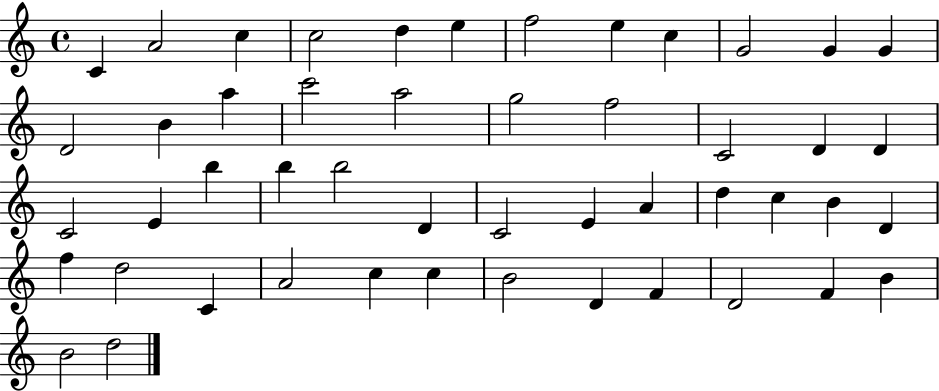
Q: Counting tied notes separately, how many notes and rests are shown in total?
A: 49